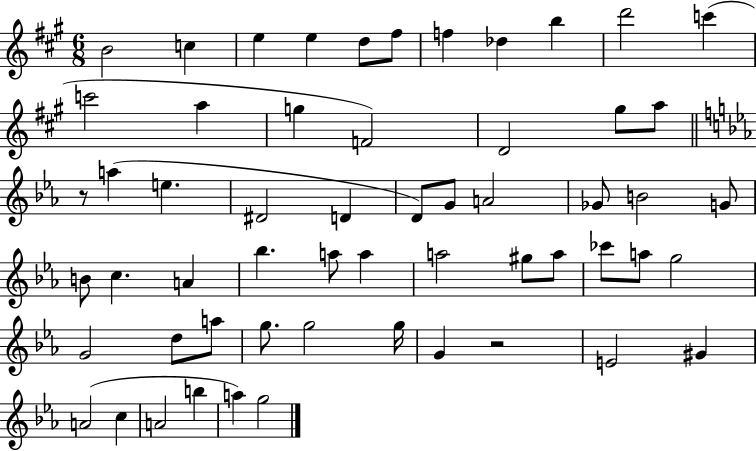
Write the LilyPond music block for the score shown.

{
  \clef treble
  \numericTimeSignature
  \time 6/8
  \key a \major
  b'2 c''4 | e''4 e''4 d''8 fis''8 | f''4 des''4 b''4 | d'''2 c'''4( | \break c'''2 a''4 | g''4 f'2) | d'2 gis''8 a''8 | \bar "||" \break \key c \minor r8 a''4( e''4. | dis'2 d'4 | d'8) g'8 a'2 | ges'8 b'2 g'8 | \break b'8 c''4. a'4 | bes''4. a''8 a''4 | a''2 gis''8 a''8 | ces'''8 a''8 g''2 | \break g'2 d''8 a''8 | g''8. g''2 g''16 | g'4 r2 | e'2 gis'4 | \break a'2( c''4 | a'2 b''4 | a''4) g''2 | \bar "|."
}